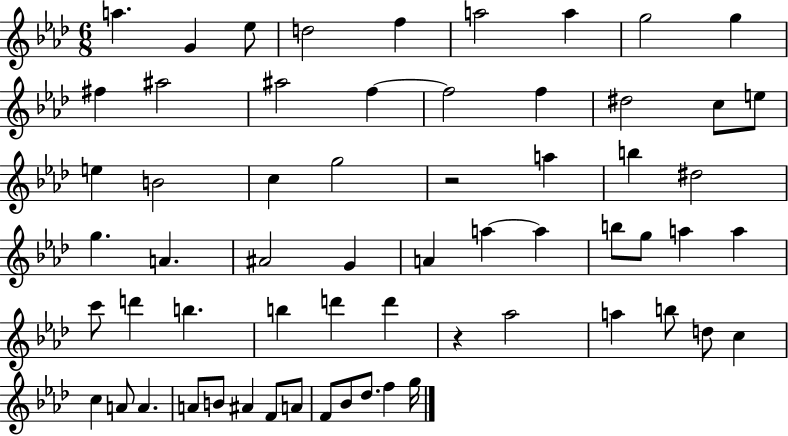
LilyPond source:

{
  \clef treble
  \numericTimeSignature
  \time 6/8
  \key aes \major
  a''4. g'4 ees''8 | d''2 f''4 | a''2 a''4 | g''2 g''4 | \break fis''4 ais''2 | ais''2 f''4~ | f''2 f''4 | dis''2 c''8 e''8 | \break e''4 b'2 | c''4 g''2 | r2 a''4 | b''4 dis''2 | \break g''4. a'4. | ais'2 g'4 | a'4 a''4~ a''4 | b''8 g''8 a''4 a''4 | \break c'''8 d'''4 b''4. | b''4 d'''4 d'''4 | r4 aes''2 | a''4 b''8 d''8 c''4 | \break c''4 a'8 a'4. | a'8 b'8 ais'4 f'8 a'8 | f'8 bes'8 des''8. f''4 g''16 | \bar "|."
}